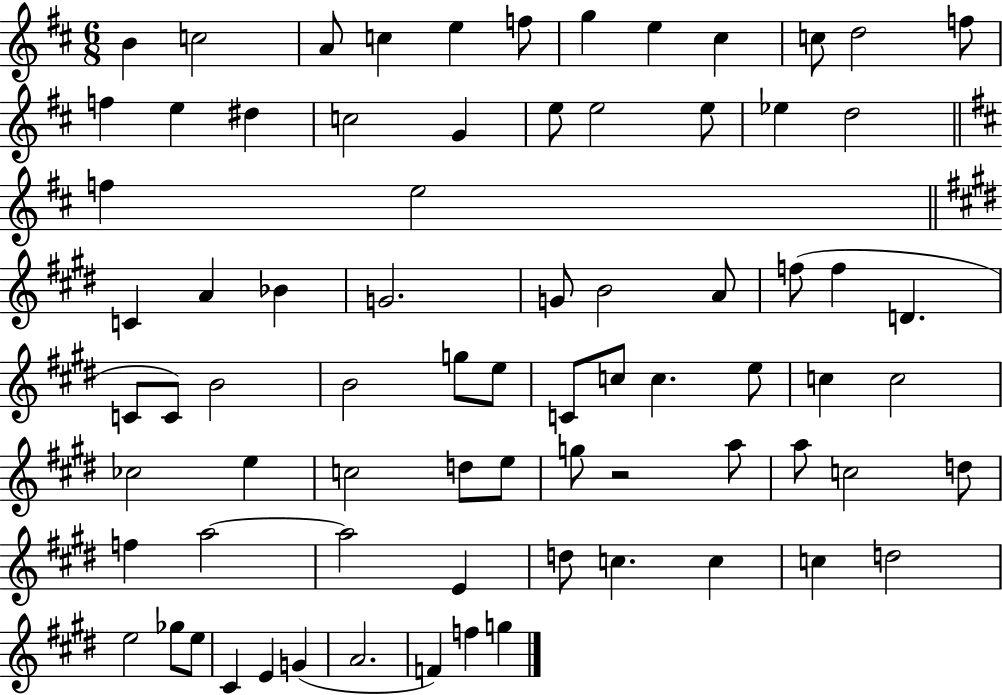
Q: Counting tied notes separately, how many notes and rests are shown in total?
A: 76